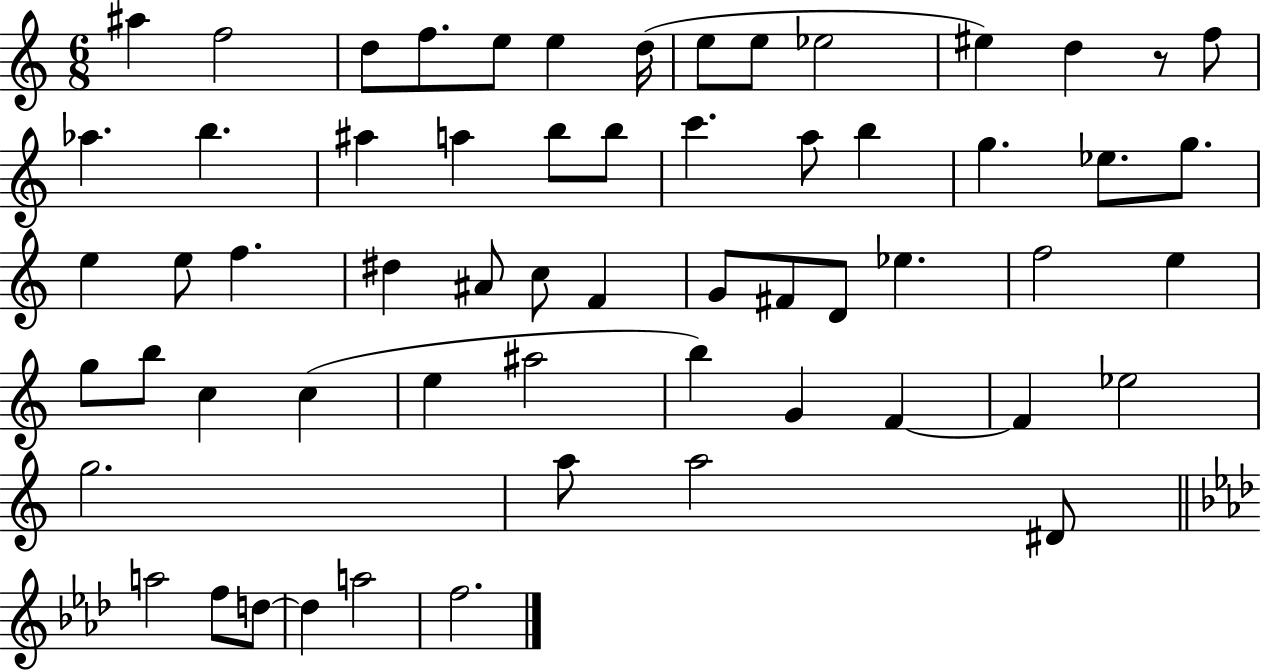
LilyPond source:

{
  \clef treble
  \numericTimeSignature
  \time 6/8
  \key c \major
  ais''4 f''2 | d''8 f''8. e''8 e''4 d''16( | e''8 e''8 ees''2 | eis''4) d''4 r8 f''8 | \break aes''4. b''4. | ais''4 a''4 b''8 b''8 | c'''4. a''8 b''4 | g''4. ees''8. g''8. | \break e''4 e''8 f''4. | dis''4 ais'8 c''8 f'4 | g'8 fis'8 d'8 ees''4. | f''2 e''4 | \break g''8 b''8 c''4 c''4( | e''4 ais''2 | b''4) g'4 f'4~ | f'4 ees''2 | \break g''2. | a''8 a''2 dis'8 | \bar "||" \break \key aes \major a''2 f''8 d''8~ | d''4 a''2 | f''2. | \bar "|."
}